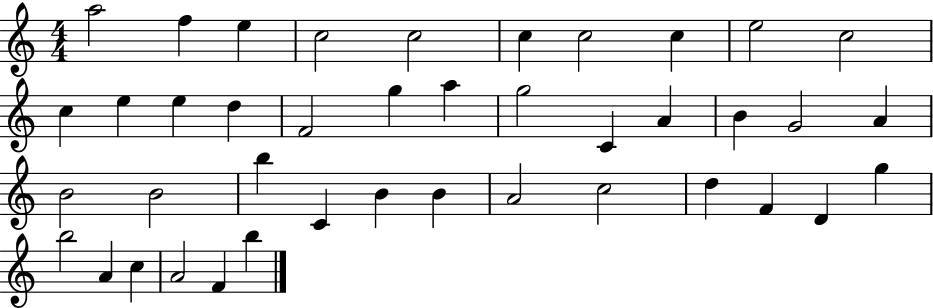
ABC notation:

X:1
T:
M:4/4
L:1/8
K:C
a4 f2 e2 | c4 c4 | c2 c4 c2 | e4 c4 |
c2 e2 e2 d2 | F4 g2 a2 | g4 C2 A2 | B2 G4 A2 |
B4 B4 | b2 C2 B2 B2 | A4 c4 | d2 F2 D2 g2 |
b4 A2 c2 | A4 F2 b2 |]